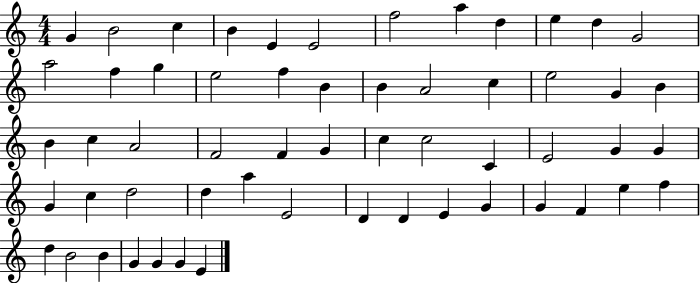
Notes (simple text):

G4/q B4/h C5/q B4/q E4/q E4/h F5/h A5/q D5/q E5/q D5/q G4/h A5/h F5/q G5/q E5/h F5/q B4/q B4/q A4/h C5/q E5/h G4/q B4/q B4/q C5/q A4/h F4/h F4/q G4/q C5/q C5/h C4/q E4/h G4/q G4/q G4/q C5/q D5/h D5/q A5/q E4/h D4/q D4/q E4/q G4/q G4/q F4/q E5/q F5/q D5/q B4/h B4/q G4/q G4/q G4/q E4/q